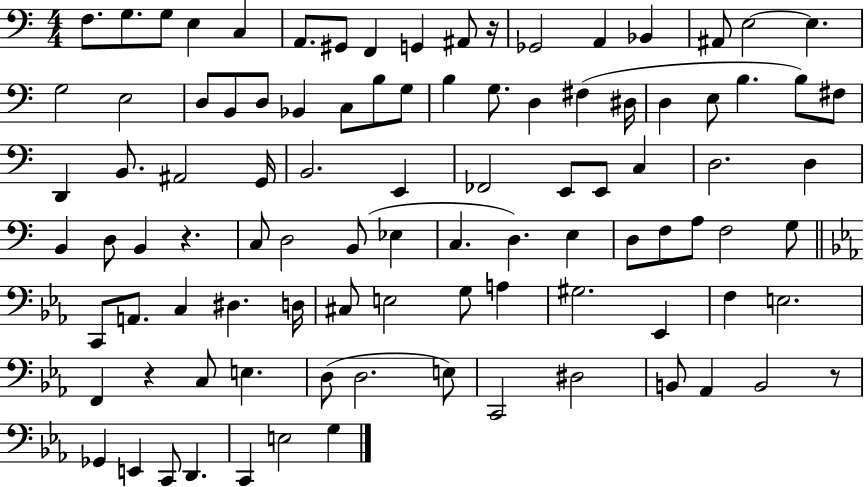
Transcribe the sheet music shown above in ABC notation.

X:1
T:
M:4/4
L:1/8
K:C clef=bass
F,3/2 G,3/2 G, E,2 C,2 | A,,3/2 ^G,, F,,2 =G,,2 ^A,, z/2 | _G,,4 A,,2 _B,,2 | ^A,, E,4- E,3 |
G,4 E,4 | D, B,, D, _B,,2 C, =B, G, | B,2 G,3/2 D,2 (^F,2 ^D,/2 | D,2 E, B,3 B,) ^F, |
D,,2 B,,3/2 ^A,,4 G,,/2 | B,,6 E,,2 | _F,,4 E,, E,, C,2 | D,6 D,2 |
B,,2 D, B,,2 z3 | C, D,4 (B,, _E,2 | C,3 D,3) E,2 | D, F, A, F,4 G, ||
K:Cm clef=bass
C,, =A,,3/2 C,2 ^D,3 =D,/2 | ^C, =E,4 G, =A,2 | ^G,6 E,,2 | F,2 =E,6 |
F,,2 z2 C, =E,3 | (D, D,6 =E,) | C,,4 ^D,4 | =B,, A,,2 =B,,4 z |
_G,,2 =E,,2 C,, D,,3 | C,,2 =E,4 G,2 |]